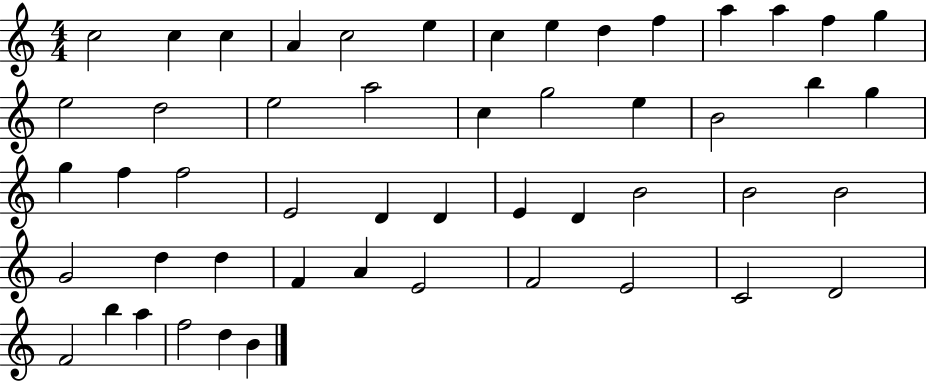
C5/h C5/q C5/q A4/q C5/h E5/q C5/q E5/q D5/q F5/q A5/q A5/q F5/q G5/q E5/h D5/h E5/h A5/h C5/q G5/h E5/q B4/h B5/q G5/q G5/q F5/q F5/h E4/h D4/q D4/q E4/q D4/q B4/h B4/h B4/h G4/h D5/q D5/q F4/q A4/q E4/h F4/h E4/h C4/h D4/h F4/h B5/q A5/q F5/h D5/q B4/q